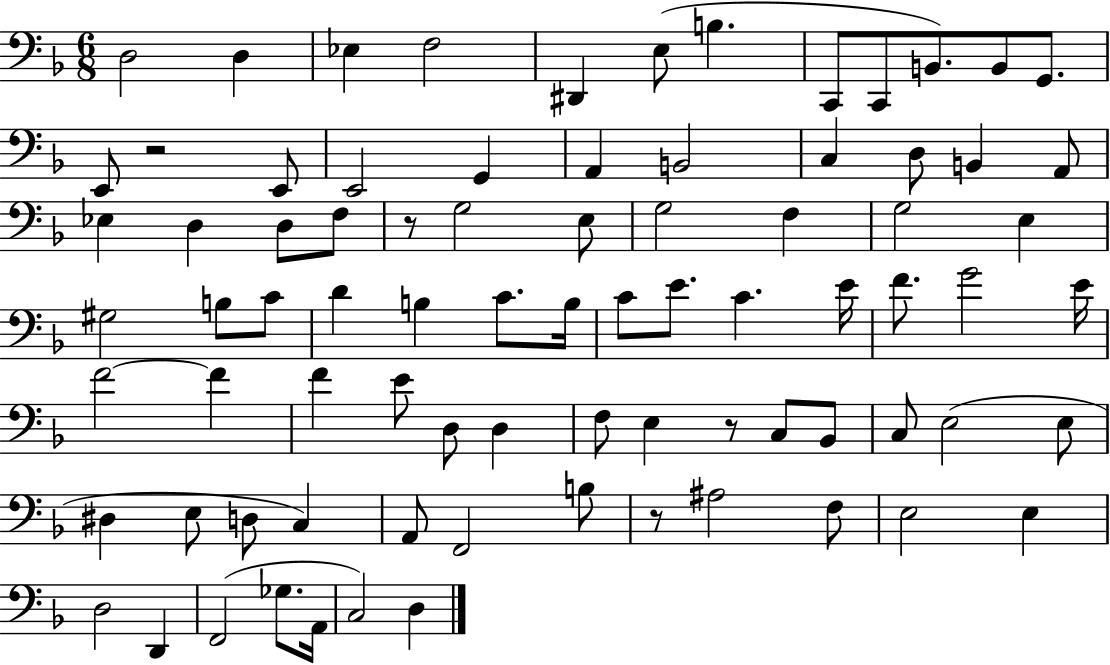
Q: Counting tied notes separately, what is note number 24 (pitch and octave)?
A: D3